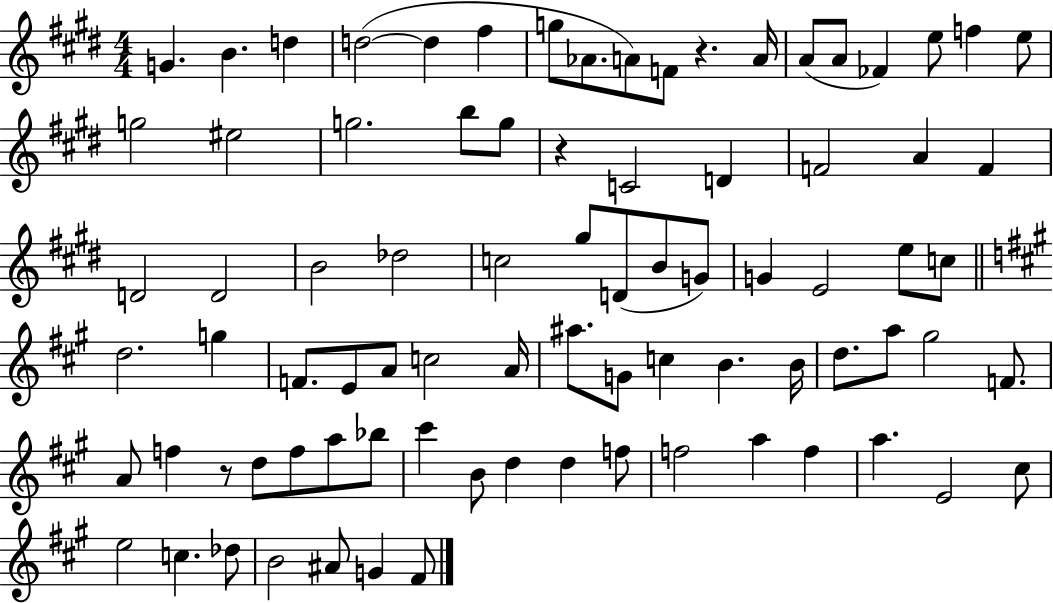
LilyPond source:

{
  \clef treble
  \numericTimeSignature
  \time 4/4
  \key e \major
  g'4. b'4. d''4 | d''2~( d''4 fis''4 | g''8 aes'8. a'8) f'8 r4. a'16 | a'8( a'8 fes'4) e''8 f''4 e''8 | \break g''2 eis''2 | g''2. b''8 g''8 | r4 c'2 d'4 | f'2 a'4 f'4 | \break d'2 d'2 | b'2 des''2 | c''2 gis''8 d'8( b'8 g'8) | g'4 e'2 e''8 c''8 | \break \bar "||" \break \key a \major d''2. g''4 | f'8. e'8 a'8 c''2 a'16 | ais''8. g'8 c''4 b'4. b'16 | d''8. a''8 gis''2 f'8. | \break a'8 f''4 r8 d''8 f''8 a''8 bes''8 | cis'''4 b'8 d''4 d''4 f''8 | f''2 a''4 f''4 | a''4. e'2 cis''8 | \break e''2 c''4. des''8 | b'2 ais'8 g'4 fis'8 | \bar "|."
}